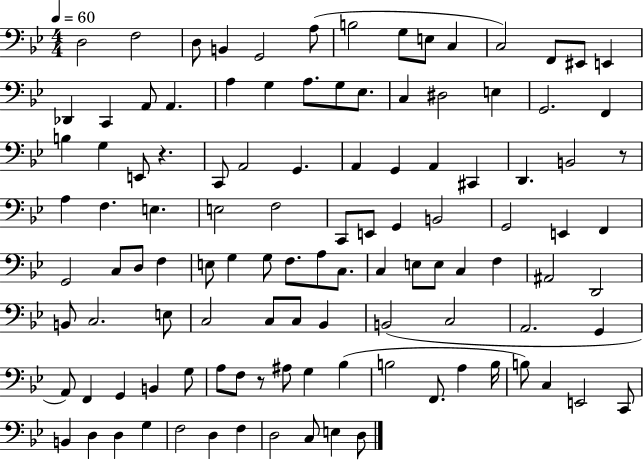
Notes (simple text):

D3/h F3/h D3/e B2/q G2/h A3/e B3/h G3/e E3/e C3/q C3/h F2/e E#2/e E2/q Db2/q C2/q A2/e A2/q. A3/q G3/q A3/e. G3/e Eb3/e. C3/q D#3/h E3/q G2/h. F2/q B3/q G3/q E2/e R/q. C2/e A2/h G2/q. A2/q G2/q A2/q C#2/q D2/q. B2/h R/e A3/q F3/q. E3/q. E3/h F3/h C2/e E2/e G2/q B2/h G2/h E2/q F2/q G2/h C3/e D3/e F3/q E3/e G3/q G3/e F3/e. A3/e C3/e. C3/q E3/e E3/e C3/q F3/q A#2/h D2/h B2/e C3/h. E3/e C3/h C3/e C3/e Bb2/q B2/h C3/h A2/h. G2/q A2/e F2/q G2/q B2/q G3/e A3/e F3/e R/e A#3/e G3/q Bb3/q B3/h F2/e. A3/q B3/s B3/e C3/q E2/h C2/e B2/q D3/q D3/q G3/q F3/h D3/q F3/q D3/h C3/e E3/q D3/e